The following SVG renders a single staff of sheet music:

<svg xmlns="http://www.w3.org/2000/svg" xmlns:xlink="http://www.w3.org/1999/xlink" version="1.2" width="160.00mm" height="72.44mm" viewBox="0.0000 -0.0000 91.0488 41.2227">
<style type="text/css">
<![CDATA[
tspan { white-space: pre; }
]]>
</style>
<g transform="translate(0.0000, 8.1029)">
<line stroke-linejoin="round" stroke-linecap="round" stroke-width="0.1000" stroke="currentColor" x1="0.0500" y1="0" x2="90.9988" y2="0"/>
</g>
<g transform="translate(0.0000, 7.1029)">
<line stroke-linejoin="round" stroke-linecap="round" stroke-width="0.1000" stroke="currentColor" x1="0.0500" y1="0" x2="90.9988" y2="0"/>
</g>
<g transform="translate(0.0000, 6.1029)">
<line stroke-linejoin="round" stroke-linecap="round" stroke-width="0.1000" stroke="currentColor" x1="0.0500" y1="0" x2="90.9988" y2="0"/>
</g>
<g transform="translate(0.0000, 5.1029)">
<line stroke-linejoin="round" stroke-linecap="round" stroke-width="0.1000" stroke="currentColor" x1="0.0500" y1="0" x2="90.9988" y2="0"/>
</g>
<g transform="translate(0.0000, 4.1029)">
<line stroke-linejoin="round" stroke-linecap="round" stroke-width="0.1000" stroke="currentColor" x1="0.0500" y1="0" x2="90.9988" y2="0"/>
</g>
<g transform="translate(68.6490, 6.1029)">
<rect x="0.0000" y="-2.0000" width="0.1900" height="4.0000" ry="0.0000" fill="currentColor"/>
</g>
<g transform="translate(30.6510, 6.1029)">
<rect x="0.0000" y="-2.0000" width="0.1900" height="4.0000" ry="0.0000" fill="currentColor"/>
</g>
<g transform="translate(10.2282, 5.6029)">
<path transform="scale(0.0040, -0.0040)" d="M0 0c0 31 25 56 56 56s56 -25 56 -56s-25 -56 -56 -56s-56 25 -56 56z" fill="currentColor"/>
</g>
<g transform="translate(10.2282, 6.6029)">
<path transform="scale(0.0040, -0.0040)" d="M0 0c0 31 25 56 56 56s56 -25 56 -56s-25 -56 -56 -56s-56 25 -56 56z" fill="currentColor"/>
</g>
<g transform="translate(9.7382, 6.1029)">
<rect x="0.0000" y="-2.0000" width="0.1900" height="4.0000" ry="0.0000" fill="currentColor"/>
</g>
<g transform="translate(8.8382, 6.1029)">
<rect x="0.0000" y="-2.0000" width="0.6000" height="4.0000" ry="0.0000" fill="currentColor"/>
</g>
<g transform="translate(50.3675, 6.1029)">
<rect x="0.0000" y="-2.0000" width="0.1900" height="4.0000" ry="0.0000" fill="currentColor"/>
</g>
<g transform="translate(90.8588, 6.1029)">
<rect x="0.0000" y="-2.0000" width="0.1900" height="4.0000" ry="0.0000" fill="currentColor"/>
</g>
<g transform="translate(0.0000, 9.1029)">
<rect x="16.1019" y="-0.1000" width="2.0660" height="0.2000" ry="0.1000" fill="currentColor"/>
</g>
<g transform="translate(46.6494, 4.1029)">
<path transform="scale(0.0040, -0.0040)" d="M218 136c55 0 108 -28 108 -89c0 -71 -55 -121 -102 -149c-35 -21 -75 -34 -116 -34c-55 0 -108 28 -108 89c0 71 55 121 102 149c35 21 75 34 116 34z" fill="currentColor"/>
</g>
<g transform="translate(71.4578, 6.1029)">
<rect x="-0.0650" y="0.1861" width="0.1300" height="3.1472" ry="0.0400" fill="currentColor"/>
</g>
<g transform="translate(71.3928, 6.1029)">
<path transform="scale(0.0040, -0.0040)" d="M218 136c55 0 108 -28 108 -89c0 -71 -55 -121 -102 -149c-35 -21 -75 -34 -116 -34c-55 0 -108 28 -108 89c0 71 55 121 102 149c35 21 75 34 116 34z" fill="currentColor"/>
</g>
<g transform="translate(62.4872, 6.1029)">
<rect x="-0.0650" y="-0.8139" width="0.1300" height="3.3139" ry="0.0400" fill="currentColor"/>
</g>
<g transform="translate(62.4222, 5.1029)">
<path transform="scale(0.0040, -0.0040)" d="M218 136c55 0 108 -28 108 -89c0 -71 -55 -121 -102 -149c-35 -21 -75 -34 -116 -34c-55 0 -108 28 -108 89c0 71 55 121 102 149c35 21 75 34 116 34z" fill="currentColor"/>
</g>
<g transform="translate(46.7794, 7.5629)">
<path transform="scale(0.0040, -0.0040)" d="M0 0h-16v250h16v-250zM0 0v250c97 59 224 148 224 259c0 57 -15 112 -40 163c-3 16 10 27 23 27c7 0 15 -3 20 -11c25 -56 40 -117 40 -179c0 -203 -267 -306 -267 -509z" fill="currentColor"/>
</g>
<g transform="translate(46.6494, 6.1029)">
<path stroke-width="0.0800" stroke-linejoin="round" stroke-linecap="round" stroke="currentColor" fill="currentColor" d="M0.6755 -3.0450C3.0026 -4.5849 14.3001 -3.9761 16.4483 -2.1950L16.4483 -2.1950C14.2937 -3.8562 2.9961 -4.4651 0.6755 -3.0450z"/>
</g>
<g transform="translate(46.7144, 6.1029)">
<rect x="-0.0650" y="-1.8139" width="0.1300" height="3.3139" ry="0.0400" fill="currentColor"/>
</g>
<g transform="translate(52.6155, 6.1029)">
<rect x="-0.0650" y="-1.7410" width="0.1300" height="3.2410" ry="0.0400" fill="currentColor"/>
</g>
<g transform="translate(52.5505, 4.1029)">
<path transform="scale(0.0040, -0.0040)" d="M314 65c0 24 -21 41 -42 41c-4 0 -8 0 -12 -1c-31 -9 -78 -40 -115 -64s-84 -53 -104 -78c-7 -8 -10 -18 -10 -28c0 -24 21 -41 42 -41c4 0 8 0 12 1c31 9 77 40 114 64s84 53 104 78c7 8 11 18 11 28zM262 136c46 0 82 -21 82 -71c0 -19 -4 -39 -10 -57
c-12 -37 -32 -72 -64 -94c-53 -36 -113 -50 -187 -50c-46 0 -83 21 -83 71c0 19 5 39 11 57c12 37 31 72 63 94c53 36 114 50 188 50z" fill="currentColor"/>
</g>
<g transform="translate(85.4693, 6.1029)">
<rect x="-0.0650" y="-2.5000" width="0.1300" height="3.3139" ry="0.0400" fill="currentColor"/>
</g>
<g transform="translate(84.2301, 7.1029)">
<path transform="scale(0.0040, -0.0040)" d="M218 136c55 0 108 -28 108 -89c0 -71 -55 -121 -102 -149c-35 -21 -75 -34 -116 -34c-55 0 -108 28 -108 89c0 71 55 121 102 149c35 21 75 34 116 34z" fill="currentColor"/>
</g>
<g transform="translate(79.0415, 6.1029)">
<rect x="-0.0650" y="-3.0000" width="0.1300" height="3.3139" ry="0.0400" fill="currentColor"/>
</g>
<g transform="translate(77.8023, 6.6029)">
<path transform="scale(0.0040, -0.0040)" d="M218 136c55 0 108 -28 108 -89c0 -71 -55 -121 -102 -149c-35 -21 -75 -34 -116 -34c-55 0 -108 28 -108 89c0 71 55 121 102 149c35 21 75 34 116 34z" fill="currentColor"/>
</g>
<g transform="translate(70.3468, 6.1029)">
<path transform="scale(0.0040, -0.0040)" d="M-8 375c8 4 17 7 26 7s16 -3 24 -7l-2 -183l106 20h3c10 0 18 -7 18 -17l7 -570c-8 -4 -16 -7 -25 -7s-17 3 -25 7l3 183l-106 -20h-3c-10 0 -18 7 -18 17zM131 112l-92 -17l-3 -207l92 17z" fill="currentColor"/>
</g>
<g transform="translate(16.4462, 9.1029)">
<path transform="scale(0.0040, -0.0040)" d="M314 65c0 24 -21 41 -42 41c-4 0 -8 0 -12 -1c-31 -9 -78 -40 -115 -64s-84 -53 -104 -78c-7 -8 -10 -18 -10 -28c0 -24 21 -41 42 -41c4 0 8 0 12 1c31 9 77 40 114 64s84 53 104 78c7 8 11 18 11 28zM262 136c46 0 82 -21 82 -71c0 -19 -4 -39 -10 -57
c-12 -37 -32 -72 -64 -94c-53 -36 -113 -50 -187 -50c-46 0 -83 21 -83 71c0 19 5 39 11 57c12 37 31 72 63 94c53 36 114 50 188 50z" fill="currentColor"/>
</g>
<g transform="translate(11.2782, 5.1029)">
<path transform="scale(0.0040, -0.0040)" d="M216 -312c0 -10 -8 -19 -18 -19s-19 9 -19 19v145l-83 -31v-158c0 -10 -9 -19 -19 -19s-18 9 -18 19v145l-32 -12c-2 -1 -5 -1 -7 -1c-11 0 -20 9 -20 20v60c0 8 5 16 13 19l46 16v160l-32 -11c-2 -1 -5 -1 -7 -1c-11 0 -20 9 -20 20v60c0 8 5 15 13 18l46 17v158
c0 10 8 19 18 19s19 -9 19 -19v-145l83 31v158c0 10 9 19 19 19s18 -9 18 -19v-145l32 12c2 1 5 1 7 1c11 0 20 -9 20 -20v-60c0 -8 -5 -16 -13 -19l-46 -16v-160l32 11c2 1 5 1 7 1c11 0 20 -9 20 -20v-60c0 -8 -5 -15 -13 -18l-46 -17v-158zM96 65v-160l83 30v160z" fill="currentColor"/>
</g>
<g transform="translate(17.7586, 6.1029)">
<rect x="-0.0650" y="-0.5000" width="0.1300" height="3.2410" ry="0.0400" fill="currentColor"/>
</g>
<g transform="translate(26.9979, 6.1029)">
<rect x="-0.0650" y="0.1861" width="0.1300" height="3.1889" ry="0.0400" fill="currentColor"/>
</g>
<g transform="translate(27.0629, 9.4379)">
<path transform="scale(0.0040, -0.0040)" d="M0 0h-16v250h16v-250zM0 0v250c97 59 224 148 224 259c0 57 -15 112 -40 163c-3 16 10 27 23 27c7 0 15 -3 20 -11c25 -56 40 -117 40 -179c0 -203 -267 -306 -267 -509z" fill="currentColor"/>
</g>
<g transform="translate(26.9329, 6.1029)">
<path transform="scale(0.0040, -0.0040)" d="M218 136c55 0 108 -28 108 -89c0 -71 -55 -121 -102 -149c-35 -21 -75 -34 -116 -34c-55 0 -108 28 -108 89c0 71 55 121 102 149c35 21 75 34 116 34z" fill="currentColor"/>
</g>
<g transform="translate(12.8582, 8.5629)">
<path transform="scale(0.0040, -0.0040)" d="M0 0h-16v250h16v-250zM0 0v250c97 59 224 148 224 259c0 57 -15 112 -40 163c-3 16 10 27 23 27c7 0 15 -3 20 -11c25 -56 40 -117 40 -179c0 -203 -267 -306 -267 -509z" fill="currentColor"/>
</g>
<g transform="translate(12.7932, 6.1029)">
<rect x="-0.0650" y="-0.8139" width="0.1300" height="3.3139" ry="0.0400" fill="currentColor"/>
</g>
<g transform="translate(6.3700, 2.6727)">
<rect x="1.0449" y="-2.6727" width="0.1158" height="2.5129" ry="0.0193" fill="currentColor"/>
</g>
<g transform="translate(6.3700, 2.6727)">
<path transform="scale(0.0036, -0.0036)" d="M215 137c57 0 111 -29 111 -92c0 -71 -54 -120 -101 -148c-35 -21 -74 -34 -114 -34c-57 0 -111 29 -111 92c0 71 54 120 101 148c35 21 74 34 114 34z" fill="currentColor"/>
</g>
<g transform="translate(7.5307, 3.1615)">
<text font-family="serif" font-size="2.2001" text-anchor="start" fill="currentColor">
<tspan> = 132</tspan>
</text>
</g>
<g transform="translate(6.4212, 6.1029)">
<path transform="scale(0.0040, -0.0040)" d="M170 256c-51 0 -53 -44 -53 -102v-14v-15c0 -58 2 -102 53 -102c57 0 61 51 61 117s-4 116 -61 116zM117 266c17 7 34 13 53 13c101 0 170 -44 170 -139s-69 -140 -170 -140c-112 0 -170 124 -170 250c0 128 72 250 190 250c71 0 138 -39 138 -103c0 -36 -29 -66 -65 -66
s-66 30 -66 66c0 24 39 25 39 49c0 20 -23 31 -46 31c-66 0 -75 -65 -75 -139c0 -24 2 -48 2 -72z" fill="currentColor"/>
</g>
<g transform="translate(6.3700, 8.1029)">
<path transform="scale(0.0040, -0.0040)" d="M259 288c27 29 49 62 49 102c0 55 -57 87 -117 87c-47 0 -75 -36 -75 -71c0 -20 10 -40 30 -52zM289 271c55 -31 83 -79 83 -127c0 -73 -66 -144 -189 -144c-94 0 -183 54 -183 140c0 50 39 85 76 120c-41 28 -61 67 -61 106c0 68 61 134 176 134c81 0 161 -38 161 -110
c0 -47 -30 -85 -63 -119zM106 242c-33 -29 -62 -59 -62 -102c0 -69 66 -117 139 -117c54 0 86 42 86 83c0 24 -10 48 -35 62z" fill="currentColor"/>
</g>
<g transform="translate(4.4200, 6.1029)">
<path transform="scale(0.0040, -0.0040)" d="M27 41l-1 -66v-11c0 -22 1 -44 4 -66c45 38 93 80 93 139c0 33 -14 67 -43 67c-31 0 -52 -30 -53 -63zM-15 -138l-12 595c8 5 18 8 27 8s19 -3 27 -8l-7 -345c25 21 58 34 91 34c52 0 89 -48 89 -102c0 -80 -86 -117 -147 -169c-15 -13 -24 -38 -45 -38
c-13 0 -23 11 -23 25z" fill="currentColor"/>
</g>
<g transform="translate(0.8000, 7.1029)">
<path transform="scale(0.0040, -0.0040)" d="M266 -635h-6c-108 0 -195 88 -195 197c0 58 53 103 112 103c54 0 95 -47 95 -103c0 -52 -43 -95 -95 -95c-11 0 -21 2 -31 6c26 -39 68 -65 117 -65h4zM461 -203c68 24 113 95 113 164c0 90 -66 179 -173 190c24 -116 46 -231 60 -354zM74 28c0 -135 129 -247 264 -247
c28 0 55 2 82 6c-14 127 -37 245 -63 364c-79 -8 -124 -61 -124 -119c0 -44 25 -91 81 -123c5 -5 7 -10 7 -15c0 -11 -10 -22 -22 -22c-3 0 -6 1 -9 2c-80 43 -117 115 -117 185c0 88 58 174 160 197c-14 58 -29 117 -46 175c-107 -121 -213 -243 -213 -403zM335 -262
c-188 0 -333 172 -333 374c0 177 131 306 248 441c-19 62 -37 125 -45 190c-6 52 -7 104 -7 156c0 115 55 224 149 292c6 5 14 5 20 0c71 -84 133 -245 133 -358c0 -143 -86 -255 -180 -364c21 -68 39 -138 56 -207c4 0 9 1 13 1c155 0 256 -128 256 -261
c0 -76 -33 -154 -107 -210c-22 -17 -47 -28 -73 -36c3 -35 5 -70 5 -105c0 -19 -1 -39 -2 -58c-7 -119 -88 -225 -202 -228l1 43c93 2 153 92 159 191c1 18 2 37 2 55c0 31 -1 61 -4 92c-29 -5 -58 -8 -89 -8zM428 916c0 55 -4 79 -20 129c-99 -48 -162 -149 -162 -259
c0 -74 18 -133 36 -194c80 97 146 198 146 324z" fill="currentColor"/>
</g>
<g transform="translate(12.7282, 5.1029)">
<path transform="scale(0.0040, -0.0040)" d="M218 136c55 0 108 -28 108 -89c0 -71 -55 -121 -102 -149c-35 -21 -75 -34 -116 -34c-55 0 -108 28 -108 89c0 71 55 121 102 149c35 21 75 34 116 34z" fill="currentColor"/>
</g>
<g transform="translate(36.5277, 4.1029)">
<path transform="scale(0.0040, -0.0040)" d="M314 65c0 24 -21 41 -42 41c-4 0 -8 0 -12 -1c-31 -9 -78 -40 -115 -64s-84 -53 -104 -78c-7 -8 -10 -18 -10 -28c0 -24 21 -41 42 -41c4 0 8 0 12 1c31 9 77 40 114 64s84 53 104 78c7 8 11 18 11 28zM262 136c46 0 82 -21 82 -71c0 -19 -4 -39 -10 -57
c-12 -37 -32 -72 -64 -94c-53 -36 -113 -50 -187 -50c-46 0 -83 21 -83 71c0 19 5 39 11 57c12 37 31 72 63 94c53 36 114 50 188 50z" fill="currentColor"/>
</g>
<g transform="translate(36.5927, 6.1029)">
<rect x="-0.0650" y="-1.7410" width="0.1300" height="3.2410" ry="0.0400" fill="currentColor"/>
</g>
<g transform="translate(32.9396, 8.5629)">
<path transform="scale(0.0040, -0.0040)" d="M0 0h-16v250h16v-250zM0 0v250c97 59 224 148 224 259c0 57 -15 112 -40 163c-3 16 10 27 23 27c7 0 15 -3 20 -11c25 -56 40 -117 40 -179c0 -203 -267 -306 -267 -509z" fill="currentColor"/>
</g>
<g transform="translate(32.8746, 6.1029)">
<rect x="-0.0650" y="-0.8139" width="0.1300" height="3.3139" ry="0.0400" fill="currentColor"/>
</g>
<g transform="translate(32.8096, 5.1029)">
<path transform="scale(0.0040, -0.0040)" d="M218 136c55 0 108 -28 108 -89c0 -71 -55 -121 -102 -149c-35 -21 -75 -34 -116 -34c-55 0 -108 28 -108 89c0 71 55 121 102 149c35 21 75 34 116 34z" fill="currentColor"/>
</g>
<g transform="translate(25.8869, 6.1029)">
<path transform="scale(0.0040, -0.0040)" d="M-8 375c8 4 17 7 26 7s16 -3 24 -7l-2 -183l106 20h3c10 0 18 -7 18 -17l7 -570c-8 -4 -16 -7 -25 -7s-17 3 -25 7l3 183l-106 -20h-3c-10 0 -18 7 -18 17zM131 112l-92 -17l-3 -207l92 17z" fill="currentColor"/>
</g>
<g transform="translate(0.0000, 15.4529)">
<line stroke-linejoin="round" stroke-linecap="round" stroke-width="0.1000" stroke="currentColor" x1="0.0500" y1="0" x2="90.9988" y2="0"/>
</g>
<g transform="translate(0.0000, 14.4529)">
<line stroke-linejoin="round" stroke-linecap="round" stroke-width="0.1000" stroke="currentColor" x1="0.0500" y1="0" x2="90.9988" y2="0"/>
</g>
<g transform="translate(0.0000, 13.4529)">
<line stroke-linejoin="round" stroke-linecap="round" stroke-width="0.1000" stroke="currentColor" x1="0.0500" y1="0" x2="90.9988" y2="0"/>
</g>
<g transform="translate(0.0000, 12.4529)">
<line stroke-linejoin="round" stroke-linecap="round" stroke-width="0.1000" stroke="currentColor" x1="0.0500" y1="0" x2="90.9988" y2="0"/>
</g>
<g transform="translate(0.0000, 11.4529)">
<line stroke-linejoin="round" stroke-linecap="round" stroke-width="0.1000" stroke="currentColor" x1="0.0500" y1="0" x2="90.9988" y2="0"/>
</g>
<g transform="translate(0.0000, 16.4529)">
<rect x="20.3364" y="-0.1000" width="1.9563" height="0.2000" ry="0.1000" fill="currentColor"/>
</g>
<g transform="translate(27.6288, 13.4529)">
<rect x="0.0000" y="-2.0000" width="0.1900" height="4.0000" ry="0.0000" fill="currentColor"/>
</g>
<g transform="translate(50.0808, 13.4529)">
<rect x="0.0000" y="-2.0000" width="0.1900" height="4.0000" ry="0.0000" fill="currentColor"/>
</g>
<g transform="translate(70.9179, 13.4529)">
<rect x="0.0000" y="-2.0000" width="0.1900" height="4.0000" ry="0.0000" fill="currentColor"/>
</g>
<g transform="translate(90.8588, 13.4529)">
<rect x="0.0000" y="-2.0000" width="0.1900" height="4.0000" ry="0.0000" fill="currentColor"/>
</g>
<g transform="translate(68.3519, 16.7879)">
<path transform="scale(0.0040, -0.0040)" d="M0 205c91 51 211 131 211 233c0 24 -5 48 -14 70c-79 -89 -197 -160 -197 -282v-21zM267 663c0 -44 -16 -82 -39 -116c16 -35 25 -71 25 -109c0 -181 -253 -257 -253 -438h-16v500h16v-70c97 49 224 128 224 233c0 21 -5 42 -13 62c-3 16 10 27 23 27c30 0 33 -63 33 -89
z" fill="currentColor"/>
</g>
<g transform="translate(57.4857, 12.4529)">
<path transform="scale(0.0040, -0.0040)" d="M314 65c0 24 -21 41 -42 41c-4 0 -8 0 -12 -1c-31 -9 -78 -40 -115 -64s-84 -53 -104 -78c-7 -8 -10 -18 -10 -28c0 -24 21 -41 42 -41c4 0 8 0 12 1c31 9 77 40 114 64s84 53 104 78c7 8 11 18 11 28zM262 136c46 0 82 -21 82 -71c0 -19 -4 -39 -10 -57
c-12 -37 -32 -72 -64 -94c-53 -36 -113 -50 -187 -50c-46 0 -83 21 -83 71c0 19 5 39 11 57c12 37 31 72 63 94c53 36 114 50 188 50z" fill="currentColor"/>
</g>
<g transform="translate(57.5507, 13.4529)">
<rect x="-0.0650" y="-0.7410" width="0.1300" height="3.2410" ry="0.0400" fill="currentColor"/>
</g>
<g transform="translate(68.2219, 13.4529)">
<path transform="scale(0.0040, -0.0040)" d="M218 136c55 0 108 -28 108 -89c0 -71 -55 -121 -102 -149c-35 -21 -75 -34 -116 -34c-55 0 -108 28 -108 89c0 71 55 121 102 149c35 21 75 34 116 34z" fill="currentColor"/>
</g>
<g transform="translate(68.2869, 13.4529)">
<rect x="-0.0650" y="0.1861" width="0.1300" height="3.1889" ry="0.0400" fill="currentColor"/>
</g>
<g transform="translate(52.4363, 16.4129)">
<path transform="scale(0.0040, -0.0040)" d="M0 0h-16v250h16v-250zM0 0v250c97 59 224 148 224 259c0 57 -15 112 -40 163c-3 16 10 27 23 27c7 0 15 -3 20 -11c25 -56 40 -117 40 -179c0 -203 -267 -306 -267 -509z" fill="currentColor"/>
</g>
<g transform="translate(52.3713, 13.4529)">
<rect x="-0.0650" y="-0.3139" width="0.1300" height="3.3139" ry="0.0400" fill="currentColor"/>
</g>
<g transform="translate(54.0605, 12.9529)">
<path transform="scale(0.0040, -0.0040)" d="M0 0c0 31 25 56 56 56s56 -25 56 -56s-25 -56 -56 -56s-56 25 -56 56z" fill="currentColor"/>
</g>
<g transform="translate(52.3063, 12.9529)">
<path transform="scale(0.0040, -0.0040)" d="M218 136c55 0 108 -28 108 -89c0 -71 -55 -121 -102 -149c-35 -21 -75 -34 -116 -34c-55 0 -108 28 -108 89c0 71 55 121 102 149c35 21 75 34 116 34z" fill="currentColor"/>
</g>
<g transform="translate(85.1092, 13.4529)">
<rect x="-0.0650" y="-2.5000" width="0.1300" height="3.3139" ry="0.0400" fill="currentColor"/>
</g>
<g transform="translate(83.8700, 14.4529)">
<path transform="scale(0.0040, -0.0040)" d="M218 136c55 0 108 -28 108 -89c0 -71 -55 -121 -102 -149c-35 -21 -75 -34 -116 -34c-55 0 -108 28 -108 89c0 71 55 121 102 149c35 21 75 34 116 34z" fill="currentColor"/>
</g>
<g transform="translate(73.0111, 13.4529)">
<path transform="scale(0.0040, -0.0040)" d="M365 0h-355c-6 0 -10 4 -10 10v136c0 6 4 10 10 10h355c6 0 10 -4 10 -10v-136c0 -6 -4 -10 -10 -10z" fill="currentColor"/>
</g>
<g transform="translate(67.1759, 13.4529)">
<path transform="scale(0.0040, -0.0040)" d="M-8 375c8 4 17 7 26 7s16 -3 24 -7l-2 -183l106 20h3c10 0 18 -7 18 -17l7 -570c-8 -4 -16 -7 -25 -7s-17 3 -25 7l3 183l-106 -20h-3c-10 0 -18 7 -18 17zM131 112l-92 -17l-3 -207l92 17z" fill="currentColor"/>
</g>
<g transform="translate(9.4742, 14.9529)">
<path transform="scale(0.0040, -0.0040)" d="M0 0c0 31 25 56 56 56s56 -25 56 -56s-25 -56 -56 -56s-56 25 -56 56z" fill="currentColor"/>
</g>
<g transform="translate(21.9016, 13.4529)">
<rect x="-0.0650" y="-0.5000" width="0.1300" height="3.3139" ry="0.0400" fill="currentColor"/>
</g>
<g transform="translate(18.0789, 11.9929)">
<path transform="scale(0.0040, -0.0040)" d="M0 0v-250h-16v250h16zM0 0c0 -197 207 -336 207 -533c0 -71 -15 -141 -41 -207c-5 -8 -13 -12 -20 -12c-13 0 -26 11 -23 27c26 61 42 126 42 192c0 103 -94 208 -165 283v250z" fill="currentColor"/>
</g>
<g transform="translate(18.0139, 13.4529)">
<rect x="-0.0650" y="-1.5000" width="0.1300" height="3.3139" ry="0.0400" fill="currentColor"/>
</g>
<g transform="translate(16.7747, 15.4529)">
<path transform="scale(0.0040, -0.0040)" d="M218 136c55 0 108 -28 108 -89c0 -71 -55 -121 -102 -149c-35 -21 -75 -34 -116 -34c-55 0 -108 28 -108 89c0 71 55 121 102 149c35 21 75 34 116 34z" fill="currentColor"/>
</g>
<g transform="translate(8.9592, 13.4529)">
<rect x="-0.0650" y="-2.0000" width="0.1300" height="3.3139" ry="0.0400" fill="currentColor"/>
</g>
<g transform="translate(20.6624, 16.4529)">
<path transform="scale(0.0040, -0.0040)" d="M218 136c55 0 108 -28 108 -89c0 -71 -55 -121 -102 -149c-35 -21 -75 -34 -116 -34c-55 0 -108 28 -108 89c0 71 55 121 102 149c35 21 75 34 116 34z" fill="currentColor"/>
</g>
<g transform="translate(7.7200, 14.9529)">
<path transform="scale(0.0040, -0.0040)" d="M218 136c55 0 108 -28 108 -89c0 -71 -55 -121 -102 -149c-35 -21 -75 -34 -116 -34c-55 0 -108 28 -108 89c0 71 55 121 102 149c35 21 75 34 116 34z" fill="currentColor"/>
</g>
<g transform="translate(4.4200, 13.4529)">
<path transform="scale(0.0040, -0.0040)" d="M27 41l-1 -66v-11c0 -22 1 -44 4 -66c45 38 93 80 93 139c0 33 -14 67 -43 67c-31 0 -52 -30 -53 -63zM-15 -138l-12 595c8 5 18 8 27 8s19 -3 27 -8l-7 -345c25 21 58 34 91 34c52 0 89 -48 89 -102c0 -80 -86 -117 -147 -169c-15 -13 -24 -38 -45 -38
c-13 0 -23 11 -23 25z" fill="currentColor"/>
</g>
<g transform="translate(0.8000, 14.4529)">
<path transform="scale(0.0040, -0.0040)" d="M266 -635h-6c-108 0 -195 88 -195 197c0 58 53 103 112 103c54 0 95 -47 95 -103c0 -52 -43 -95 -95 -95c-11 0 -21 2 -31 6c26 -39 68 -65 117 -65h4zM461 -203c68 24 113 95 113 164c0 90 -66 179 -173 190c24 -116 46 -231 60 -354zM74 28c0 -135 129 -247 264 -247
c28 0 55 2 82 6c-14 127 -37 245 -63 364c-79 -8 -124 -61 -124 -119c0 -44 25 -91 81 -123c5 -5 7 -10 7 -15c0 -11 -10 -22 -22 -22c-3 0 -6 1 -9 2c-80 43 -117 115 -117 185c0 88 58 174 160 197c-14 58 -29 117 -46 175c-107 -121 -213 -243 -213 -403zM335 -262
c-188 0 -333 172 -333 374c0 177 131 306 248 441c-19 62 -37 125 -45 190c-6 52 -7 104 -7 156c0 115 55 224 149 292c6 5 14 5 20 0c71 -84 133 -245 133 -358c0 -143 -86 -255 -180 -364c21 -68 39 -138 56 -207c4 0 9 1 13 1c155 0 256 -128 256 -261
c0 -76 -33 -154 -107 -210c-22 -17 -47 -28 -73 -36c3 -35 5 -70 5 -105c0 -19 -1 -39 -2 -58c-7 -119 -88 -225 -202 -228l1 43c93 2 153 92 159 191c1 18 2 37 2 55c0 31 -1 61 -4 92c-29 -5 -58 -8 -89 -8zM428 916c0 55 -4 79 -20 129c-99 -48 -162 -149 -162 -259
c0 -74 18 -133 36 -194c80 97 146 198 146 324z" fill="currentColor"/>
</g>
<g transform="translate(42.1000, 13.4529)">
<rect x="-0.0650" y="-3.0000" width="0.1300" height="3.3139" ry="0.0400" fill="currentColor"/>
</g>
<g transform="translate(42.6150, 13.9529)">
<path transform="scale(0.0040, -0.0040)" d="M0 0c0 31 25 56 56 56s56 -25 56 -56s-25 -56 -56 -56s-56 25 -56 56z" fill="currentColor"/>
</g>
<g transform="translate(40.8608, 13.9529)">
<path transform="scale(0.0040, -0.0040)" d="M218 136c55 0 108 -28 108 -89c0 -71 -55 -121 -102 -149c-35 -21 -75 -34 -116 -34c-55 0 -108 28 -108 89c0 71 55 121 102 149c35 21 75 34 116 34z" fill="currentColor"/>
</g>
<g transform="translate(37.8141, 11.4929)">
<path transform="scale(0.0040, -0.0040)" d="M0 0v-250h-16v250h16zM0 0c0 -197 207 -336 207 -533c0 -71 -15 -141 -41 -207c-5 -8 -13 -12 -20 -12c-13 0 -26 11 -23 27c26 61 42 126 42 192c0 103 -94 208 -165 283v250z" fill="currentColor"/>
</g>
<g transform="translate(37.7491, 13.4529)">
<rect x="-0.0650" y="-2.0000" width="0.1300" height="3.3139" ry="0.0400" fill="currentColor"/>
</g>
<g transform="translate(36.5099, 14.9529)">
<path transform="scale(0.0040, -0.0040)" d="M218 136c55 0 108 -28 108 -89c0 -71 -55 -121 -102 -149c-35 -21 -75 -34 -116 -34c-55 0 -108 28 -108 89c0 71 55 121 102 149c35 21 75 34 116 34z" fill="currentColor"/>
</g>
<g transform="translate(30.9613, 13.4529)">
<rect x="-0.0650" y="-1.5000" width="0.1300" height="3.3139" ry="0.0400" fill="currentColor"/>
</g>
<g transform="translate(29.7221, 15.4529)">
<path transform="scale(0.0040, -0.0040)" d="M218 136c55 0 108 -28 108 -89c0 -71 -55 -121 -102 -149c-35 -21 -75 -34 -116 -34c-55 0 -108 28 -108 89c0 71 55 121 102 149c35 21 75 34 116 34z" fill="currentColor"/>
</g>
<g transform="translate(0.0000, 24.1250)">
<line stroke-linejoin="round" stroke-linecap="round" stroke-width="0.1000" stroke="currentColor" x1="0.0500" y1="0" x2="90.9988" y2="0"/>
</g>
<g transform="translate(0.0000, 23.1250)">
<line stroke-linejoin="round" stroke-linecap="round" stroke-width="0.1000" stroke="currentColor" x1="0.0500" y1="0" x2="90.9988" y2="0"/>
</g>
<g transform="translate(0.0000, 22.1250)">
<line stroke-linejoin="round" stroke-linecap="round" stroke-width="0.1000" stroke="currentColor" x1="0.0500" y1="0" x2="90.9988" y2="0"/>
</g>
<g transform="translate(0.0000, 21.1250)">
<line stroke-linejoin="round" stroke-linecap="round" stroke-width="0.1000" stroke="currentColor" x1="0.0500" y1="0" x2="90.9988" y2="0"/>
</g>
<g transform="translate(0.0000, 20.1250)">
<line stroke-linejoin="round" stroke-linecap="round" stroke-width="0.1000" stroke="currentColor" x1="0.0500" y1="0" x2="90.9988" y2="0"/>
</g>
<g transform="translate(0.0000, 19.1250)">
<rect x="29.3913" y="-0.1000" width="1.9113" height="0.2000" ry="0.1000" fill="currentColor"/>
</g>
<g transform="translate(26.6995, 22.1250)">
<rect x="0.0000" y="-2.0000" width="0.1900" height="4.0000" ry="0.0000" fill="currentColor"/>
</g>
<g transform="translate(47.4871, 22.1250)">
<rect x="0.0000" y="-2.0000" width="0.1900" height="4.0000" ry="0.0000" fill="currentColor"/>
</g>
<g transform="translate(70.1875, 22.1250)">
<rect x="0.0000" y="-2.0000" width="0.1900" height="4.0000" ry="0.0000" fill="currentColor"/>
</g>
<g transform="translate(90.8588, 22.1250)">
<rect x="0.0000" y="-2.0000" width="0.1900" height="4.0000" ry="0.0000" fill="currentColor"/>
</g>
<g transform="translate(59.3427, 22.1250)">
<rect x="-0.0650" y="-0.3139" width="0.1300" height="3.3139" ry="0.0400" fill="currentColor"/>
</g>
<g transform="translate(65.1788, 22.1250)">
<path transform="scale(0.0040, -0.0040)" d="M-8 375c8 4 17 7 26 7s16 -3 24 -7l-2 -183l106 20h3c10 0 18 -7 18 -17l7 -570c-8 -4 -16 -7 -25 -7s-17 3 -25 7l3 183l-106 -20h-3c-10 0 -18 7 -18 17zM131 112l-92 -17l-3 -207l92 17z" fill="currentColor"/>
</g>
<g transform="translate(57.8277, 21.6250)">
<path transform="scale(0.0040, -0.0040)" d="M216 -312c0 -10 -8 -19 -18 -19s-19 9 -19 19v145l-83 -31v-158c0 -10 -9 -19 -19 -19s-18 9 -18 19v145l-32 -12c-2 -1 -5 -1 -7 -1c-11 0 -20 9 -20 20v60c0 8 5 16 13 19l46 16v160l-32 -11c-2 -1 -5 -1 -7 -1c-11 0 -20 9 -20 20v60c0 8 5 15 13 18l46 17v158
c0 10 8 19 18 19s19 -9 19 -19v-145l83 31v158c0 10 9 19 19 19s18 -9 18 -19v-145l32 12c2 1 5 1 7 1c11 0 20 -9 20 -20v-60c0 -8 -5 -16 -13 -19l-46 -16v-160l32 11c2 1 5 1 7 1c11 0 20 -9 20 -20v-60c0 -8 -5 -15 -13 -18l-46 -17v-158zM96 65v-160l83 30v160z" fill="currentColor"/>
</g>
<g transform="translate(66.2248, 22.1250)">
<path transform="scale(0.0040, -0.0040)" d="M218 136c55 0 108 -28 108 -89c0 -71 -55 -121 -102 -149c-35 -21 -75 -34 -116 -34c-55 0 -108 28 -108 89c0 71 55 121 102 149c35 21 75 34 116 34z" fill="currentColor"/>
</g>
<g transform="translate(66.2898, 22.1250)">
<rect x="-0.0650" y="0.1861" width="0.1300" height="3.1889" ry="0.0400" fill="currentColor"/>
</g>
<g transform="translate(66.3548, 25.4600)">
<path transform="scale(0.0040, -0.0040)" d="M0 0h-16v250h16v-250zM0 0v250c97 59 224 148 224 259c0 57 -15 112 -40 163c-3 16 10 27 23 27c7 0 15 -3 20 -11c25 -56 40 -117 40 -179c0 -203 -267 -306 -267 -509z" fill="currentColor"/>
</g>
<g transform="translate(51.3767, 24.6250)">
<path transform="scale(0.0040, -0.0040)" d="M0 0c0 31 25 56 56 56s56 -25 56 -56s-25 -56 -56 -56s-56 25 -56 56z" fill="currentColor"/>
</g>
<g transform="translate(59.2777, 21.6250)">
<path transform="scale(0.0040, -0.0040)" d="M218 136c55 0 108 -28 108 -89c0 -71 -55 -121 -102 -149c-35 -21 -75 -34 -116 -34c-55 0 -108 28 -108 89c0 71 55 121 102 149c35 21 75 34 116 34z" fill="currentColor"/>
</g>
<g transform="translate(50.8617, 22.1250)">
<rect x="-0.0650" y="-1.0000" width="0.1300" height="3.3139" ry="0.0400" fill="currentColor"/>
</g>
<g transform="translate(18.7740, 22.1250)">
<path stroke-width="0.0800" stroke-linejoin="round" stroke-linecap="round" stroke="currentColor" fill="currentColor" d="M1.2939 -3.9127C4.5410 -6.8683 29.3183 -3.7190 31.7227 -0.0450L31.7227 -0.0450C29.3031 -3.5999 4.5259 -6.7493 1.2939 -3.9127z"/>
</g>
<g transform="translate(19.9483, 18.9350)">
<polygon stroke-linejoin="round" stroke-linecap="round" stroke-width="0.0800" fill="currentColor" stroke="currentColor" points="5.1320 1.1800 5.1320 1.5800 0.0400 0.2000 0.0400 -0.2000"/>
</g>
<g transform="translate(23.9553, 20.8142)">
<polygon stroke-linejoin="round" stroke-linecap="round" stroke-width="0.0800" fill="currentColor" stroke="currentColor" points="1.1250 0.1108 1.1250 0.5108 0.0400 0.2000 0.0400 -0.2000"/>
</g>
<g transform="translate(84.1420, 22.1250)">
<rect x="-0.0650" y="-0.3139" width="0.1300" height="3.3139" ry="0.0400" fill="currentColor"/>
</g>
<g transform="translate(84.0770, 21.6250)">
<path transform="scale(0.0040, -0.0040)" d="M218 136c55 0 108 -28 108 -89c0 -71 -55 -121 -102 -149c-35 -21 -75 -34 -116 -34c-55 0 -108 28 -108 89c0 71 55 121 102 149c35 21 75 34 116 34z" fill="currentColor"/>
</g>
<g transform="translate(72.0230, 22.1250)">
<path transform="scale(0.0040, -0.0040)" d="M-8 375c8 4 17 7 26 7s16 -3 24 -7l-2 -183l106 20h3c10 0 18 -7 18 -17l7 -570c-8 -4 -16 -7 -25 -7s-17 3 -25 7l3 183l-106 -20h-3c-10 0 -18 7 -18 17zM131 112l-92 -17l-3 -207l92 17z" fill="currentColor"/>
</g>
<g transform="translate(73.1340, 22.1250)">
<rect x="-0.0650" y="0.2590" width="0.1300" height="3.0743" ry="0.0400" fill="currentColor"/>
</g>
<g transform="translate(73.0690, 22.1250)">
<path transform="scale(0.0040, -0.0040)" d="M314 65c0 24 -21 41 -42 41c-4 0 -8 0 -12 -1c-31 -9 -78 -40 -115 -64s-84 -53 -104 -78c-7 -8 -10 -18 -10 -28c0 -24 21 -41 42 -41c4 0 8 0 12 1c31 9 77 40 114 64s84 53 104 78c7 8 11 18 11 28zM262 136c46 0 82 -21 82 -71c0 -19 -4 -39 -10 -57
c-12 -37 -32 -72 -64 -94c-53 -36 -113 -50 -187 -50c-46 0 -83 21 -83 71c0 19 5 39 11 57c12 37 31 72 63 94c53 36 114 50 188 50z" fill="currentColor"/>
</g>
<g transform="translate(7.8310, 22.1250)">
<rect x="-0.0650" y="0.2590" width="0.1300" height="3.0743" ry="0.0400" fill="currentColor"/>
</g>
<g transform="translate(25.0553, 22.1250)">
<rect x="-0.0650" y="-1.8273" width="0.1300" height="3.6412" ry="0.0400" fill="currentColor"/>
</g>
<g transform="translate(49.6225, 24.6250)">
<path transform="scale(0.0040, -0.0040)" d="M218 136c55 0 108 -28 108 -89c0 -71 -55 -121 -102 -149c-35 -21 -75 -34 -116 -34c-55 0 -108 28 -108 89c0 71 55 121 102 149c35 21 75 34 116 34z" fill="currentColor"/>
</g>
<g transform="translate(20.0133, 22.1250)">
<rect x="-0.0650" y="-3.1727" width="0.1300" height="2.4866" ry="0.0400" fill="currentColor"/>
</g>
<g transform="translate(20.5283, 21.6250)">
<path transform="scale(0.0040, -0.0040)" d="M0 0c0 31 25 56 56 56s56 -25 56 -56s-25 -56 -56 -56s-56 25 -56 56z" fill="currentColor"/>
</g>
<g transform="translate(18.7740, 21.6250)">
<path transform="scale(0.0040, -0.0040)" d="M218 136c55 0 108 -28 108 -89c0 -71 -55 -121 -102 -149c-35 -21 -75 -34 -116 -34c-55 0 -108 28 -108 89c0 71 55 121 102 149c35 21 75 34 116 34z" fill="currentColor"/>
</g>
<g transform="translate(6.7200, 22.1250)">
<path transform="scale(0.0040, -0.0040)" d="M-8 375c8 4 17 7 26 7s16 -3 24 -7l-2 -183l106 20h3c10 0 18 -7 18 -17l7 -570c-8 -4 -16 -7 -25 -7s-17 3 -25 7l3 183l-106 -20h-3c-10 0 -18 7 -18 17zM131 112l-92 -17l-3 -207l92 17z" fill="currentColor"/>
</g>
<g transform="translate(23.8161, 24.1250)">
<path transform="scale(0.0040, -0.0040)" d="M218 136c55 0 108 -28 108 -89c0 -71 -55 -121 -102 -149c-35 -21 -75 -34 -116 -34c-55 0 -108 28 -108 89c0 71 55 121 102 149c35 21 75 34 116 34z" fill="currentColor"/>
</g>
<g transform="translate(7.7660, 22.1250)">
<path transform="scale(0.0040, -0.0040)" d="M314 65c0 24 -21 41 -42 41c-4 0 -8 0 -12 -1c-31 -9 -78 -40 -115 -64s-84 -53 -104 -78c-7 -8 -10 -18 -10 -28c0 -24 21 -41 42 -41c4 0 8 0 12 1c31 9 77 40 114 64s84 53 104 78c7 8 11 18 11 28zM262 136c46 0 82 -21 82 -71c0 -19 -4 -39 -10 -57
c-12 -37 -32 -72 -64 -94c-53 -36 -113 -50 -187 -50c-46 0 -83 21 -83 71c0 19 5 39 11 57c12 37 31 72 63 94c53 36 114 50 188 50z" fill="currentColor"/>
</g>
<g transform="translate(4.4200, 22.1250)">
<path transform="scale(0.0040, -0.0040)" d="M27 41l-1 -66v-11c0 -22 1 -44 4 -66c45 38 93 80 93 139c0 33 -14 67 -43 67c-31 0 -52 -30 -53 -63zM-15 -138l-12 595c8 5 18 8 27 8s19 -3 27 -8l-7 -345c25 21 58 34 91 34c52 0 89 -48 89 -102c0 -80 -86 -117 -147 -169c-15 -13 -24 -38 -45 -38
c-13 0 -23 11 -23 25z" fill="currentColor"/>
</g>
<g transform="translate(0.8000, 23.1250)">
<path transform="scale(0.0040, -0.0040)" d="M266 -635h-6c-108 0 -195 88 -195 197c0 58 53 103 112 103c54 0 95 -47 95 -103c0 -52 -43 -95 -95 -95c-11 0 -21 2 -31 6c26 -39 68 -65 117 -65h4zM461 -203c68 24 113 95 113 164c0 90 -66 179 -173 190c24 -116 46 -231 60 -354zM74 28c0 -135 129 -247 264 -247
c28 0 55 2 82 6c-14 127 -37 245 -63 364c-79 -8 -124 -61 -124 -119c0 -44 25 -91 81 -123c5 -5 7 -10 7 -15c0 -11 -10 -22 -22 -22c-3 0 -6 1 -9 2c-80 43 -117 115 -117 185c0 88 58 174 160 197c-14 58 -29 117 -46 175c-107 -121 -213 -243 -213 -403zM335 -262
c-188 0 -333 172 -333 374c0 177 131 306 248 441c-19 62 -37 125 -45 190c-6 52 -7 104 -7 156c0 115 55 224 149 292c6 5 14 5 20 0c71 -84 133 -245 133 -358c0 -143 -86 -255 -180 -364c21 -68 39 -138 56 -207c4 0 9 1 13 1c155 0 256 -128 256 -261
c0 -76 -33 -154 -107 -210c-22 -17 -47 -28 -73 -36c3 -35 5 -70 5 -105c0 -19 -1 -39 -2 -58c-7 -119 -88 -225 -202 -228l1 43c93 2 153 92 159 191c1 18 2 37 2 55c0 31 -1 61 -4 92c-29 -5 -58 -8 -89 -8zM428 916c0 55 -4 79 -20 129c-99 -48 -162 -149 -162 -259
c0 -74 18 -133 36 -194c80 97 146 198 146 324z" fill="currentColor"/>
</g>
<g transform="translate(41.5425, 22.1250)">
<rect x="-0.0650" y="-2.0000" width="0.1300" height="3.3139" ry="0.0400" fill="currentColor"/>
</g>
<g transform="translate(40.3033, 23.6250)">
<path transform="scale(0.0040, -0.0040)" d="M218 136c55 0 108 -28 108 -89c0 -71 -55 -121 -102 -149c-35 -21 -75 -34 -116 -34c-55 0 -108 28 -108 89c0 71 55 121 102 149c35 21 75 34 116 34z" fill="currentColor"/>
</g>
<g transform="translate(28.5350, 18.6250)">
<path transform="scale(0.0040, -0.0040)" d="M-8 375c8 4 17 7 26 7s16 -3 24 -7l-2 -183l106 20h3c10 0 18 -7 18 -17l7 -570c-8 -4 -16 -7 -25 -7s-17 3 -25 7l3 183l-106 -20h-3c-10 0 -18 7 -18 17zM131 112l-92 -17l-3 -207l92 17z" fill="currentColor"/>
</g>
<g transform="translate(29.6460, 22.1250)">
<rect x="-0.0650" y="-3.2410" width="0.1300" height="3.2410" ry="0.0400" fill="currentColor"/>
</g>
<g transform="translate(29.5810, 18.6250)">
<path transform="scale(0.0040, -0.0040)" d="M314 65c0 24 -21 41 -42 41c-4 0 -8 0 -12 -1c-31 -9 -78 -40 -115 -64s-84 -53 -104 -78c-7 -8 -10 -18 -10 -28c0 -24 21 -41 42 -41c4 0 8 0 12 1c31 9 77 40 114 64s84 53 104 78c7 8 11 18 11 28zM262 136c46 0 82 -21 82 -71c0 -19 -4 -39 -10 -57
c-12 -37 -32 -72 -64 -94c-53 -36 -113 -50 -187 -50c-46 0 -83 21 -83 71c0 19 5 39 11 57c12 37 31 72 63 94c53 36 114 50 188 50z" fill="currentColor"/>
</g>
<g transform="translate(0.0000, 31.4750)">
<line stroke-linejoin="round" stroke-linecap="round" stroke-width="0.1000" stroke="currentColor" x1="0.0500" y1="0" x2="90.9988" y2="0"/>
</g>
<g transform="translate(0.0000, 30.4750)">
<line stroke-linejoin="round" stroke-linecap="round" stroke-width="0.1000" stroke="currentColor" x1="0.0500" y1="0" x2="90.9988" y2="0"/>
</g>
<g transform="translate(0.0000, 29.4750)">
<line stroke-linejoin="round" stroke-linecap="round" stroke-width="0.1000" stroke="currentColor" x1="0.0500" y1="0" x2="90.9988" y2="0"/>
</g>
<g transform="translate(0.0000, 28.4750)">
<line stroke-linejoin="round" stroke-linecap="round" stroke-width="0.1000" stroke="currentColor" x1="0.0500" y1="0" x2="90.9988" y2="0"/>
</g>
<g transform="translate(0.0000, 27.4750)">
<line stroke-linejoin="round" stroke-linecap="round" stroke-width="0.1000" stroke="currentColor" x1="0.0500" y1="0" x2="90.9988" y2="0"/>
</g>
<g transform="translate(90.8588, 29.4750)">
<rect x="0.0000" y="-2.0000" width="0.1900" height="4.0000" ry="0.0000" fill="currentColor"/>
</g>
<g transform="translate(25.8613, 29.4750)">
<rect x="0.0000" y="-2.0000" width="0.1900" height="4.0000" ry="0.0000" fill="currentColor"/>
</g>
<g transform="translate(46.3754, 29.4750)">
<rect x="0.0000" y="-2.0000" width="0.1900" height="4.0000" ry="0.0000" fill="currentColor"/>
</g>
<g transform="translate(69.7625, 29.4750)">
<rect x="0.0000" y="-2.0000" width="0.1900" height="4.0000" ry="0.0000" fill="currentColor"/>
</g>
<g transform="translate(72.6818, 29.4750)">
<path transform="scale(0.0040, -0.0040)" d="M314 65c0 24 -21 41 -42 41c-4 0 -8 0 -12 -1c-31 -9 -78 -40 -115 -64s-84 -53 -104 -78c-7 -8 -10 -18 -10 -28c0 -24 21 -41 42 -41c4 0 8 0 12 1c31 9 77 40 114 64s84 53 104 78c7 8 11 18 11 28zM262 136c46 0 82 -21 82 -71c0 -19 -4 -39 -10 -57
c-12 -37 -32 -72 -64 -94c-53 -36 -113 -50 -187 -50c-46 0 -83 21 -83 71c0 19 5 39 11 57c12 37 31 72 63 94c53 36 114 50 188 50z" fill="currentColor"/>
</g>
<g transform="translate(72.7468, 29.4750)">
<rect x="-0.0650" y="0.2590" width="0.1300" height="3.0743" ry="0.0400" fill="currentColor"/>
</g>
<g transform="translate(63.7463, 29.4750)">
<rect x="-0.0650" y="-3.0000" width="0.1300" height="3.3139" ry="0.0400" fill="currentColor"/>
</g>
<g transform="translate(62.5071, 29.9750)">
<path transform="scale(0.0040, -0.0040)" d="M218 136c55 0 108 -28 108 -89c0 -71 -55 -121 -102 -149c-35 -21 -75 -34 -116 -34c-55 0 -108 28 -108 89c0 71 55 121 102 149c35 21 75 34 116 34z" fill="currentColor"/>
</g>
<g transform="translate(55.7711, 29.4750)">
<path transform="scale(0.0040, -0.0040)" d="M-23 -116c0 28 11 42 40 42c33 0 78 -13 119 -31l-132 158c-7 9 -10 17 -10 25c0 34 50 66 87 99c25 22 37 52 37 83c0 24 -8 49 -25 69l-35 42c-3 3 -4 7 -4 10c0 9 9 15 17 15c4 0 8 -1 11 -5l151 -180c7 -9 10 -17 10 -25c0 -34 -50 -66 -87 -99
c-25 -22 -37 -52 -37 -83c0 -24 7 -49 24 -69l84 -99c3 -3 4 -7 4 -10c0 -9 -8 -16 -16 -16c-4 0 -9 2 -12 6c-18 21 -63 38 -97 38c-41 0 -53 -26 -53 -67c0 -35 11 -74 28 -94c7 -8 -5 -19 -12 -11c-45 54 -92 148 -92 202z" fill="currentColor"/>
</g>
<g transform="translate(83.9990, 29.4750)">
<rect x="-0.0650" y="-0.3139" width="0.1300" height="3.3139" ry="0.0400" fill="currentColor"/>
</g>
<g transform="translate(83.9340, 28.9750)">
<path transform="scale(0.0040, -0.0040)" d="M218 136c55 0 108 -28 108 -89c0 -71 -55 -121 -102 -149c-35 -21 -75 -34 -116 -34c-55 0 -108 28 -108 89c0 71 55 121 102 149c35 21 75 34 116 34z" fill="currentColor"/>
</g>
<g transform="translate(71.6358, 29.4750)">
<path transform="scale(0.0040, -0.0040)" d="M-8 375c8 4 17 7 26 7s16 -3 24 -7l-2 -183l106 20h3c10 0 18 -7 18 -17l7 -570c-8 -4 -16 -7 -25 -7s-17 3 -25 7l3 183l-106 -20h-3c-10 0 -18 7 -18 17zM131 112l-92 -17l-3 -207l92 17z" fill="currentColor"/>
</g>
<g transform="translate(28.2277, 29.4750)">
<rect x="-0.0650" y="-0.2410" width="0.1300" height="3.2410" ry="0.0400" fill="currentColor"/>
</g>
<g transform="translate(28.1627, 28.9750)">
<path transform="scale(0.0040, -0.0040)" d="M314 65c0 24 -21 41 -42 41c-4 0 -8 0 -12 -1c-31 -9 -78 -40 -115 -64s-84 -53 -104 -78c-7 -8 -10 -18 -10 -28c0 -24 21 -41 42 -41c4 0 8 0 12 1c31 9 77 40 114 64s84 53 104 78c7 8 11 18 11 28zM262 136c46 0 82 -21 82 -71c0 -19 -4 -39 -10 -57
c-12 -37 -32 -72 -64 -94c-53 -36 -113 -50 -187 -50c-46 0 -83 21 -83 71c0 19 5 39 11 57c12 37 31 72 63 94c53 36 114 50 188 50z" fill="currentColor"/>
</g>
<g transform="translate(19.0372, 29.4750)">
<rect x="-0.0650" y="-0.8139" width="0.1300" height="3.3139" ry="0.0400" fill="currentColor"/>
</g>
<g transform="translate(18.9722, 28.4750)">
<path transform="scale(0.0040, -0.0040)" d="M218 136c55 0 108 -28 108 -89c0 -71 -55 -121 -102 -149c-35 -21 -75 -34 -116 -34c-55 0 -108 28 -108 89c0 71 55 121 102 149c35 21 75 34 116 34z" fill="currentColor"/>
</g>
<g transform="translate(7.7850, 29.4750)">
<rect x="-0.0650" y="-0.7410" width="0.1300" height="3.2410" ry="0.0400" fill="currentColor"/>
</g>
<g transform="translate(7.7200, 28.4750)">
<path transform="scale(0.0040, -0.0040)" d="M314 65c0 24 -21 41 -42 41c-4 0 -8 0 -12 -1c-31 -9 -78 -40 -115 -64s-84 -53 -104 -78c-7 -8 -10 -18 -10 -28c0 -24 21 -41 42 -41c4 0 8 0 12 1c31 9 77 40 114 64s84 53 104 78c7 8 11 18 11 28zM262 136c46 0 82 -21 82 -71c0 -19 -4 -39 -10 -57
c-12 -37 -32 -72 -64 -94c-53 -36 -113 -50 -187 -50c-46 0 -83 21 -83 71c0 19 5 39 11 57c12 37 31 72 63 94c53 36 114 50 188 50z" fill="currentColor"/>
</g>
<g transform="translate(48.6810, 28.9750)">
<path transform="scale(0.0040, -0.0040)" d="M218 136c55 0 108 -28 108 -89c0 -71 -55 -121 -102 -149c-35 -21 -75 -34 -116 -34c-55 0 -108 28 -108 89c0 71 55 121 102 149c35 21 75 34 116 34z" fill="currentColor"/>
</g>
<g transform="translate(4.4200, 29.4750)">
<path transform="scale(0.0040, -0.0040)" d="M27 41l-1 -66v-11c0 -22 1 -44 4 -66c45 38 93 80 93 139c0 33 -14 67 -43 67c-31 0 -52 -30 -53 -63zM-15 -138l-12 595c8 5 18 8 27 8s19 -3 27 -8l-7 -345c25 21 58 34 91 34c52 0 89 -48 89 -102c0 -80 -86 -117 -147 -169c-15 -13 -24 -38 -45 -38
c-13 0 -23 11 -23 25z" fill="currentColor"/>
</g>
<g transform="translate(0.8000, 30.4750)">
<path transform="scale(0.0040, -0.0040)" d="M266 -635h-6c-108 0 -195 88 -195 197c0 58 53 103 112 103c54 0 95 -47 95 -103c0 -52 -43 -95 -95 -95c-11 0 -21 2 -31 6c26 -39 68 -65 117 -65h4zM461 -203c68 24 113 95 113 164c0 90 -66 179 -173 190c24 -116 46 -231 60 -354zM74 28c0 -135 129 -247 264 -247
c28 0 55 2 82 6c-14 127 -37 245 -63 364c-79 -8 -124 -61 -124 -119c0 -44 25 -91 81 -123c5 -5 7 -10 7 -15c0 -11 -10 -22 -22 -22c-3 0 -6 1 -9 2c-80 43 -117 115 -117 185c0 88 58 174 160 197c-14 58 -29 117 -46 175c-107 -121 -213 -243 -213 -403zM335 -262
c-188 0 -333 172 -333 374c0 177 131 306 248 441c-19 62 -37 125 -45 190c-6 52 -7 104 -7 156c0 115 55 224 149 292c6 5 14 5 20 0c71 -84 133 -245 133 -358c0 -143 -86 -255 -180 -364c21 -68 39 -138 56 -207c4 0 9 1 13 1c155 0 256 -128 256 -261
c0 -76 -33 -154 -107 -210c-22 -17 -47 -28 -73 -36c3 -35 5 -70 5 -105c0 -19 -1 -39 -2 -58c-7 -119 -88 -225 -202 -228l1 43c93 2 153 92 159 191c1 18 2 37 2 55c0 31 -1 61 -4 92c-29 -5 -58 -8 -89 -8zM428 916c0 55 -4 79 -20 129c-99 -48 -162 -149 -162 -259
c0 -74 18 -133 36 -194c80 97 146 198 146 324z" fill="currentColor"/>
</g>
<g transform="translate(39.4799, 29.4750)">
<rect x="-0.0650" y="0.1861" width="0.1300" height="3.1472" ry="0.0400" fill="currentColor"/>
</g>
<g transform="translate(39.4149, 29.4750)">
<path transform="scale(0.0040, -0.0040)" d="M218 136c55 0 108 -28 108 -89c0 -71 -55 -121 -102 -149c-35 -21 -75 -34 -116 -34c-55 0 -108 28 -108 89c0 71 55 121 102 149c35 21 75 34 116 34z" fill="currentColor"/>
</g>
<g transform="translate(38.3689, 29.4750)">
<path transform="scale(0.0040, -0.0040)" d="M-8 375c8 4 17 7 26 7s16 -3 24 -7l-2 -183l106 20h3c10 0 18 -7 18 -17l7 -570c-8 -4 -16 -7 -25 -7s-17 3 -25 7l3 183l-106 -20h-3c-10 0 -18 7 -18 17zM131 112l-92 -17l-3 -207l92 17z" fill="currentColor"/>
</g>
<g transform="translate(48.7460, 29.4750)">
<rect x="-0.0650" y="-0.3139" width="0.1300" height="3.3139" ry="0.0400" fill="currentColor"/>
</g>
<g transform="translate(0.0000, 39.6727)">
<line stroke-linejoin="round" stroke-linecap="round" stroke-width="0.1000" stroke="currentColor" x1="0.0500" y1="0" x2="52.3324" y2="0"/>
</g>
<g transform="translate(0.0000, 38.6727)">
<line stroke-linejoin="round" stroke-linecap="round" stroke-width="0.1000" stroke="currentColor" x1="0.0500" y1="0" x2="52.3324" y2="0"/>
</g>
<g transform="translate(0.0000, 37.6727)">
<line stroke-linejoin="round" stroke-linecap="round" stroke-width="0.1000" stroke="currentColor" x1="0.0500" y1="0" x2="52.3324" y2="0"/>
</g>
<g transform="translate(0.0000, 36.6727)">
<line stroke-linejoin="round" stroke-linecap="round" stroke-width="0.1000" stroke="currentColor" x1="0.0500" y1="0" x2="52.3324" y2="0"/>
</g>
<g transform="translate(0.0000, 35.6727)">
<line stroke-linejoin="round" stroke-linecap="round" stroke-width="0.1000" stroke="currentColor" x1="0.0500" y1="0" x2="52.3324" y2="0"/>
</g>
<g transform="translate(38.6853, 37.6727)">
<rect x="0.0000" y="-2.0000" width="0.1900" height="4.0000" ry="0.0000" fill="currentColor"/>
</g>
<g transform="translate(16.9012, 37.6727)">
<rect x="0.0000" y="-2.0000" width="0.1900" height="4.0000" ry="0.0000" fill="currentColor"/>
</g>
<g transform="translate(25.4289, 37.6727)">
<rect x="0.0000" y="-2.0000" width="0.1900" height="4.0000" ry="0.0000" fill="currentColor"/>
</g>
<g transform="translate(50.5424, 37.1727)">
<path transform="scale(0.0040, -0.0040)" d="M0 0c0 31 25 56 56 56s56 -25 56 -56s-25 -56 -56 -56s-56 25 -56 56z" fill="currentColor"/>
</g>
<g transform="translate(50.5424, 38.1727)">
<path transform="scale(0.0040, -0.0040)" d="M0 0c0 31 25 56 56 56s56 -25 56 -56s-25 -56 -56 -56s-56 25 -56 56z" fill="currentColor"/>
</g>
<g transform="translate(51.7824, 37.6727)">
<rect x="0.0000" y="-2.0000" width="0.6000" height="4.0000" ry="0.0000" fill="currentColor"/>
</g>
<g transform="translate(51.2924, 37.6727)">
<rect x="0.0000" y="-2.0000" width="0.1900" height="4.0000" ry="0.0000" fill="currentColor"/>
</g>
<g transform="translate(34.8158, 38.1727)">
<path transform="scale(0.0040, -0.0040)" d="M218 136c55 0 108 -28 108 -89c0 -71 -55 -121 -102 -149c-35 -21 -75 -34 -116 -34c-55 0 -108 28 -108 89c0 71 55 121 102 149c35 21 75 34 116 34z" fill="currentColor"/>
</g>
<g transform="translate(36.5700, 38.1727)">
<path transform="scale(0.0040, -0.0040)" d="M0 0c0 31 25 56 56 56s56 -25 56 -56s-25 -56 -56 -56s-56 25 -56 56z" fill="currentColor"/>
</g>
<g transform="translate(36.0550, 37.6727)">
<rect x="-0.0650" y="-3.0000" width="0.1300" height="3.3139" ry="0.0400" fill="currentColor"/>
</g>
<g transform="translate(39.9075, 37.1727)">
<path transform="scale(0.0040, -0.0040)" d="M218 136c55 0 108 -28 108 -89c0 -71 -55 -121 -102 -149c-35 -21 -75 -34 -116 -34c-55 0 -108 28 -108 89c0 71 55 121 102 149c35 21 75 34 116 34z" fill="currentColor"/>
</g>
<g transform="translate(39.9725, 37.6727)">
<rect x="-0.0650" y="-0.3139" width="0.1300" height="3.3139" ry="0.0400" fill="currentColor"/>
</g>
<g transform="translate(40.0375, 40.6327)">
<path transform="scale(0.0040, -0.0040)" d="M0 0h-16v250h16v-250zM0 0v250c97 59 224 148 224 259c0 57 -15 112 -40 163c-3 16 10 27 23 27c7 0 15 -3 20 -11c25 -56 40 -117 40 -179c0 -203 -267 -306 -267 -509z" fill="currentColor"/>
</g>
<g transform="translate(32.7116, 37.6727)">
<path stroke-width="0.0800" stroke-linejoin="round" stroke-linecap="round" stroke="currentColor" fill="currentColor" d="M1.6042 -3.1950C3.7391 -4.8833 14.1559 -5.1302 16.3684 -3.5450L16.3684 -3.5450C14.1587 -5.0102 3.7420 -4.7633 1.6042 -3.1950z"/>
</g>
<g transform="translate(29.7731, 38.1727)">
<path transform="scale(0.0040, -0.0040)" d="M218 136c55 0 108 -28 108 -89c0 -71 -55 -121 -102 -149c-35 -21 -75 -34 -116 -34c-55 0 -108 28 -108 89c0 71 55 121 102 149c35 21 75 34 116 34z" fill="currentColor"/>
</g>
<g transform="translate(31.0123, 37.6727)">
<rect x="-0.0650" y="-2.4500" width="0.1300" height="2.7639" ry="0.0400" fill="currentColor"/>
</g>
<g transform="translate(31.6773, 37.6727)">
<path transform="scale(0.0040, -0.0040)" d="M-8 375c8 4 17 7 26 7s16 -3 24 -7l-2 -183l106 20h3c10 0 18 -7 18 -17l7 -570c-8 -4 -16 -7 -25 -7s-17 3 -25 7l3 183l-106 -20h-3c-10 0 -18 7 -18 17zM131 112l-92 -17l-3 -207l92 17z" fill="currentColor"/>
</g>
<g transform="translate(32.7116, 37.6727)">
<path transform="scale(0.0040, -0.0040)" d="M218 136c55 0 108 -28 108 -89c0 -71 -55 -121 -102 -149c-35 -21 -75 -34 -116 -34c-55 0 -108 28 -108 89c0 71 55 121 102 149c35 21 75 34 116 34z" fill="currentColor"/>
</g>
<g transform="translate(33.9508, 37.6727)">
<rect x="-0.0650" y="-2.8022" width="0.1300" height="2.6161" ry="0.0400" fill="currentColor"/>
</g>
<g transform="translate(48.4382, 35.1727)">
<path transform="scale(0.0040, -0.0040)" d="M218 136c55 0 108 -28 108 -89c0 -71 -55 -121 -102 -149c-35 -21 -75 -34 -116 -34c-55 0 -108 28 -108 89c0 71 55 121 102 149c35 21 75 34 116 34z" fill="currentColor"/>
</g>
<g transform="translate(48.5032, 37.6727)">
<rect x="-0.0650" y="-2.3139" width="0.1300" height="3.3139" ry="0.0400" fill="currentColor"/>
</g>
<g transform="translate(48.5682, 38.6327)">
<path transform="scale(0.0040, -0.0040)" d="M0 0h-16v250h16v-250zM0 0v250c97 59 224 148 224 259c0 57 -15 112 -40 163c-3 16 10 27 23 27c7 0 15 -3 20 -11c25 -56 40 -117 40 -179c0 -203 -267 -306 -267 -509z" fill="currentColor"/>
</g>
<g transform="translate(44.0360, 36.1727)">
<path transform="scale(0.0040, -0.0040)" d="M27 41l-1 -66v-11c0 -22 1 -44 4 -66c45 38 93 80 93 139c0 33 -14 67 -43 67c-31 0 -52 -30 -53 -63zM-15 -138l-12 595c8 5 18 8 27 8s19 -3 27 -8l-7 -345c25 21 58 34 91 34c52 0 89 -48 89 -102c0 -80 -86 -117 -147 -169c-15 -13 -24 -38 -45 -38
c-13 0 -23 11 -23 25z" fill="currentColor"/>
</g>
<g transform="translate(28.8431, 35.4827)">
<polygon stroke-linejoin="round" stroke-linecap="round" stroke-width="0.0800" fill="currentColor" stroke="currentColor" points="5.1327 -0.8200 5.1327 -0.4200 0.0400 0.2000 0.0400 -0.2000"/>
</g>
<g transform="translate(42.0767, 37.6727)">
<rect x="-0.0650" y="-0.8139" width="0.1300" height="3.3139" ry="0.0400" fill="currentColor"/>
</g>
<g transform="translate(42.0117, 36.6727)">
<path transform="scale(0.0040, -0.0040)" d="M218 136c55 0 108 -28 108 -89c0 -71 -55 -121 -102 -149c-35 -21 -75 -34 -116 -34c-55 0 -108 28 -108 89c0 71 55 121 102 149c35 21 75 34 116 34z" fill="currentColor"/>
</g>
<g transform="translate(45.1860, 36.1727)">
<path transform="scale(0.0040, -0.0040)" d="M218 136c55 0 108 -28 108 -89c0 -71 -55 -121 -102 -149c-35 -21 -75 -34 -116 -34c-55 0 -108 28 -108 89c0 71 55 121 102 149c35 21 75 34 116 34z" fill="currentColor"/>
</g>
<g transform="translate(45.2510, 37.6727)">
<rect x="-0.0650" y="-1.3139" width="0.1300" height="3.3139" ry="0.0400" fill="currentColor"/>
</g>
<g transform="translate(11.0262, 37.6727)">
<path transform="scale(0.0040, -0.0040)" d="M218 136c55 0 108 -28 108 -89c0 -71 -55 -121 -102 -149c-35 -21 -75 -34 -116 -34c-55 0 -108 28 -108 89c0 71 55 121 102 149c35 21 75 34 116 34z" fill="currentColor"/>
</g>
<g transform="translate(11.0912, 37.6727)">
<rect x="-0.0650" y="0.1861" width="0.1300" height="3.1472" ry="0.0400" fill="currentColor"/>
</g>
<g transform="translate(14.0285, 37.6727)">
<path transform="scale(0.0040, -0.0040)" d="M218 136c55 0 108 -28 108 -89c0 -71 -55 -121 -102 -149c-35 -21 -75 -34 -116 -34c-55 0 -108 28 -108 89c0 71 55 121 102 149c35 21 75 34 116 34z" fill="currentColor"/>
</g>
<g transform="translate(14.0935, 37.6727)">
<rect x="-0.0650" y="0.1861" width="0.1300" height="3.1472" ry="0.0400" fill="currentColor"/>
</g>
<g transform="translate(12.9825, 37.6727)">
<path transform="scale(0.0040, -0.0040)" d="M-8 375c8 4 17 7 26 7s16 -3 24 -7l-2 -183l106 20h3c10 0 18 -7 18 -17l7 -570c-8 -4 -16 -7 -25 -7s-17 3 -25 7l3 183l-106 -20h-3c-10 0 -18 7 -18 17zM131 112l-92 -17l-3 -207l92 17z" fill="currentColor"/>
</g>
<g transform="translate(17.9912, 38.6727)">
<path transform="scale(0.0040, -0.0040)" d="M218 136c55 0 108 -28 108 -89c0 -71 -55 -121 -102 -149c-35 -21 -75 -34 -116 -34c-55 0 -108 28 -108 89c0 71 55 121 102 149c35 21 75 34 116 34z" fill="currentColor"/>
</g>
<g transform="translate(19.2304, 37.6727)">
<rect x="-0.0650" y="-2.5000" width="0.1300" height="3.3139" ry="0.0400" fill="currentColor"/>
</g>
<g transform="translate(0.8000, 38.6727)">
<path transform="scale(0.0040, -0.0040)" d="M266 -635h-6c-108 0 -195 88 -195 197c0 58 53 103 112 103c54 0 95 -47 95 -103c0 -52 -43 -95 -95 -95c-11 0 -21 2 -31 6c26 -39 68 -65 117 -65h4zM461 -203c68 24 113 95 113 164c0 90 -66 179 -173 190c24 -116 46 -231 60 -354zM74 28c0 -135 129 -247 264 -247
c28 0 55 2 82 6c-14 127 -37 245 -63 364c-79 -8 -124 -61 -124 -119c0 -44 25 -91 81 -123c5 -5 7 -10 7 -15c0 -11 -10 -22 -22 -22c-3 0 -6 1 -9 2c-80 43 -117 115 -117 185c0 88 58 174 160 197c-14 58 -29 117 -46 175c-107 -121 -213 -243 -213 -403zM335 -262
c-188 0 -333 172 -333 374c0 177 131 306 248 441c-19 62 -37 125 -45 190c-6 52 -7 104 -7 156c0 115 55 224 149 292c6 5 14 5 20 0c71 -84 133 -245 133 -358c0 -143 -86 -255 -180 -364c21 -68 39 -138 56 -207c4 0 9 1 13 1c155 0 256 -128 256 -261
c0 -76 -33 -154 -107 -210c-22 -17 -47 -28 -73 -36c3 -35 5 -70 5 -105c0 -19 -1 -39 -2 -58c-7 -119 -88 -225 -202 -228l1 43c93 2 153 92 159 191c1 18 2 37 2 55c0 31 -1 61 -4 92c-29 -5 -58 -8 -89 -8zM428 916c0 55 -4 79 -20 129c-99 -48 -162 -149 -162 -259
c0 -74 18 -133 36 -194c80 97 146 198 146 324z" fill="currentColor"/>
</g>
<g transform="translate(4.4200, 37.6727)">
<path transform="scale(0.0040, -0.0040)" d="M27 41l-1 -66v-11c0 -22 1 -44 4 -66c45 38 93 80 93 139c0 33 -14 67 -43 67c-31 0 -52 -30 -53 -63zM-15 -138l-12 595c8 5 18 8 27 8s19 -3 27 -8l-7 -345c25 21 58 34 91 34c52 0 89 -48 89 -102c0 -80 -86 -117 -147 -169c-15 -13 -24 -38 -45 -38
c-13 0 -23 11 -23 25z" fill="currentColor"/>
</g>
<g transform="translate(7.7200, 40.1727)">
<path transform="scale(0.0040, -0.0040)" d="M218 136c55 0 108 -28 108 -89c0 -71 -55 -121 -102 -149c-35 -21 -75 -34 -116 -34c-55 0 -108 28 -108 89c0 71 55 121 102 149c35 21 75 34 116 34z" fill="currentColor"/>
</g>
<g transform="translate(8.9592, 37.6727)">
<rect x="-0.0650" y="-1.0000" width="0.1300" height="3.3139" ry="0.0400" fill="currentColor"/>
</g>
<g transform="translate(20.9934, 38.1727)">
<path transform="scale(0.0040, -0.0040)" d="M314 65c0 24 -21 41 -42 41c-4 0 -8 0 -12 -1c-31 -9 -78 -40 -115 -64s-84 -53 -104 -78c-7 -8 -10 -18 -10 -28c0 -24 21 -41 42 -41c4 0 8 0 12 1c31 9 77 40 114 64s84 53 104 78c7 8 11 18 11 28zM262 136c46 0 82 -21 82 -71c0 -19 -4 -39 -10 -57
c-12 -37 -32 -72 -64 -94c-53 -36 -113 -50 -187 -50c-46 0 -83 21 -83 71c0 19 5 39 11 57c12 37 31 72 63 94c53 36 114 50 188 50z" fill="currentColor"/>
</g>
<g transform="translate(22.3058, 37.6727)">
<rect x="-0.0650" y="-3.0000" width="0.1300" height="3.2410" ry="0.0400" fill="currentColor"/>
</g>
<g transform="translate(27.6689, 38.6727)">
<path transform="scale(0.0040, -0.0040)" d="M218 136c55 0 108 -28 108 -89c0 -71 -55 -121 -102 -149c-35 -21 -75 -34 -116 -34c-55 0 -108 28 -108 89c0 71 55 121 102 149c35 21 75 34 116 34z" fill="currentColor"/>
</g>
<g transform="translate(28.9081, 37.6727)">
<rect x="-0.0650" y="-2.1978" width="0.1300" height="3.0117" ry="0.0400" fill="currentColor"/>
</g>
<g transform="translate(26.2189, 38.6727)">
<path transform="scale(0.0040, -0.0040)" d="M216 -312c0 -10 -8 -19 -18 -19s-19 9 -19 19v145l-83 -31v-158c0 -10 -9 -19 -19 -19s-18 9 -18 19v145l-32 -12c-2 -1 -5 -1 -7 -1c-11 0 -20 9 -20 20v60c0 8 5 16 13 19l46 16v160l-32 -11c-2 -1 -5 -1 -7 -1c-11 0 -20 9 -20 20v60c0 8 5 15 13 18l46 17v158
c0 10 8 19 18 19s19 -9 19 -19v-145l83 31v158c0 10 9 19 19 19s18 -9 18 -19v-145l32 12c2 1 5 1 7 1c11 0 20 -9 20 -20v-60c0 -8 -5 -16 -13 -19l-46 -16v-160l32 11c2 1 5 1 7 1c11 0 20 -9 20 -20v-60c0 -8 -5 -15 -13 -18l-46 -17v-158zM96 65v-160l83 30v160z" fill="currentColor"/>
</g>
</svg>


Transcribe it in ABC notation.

X:1
T:
M:6/8
L:1/8
Q:1/4=132
K:F
|: ^d C4 =B | d f4 (f | f4 d2) | =B2 A2 G2 |
F3 E C2 | E2 F A3 | c3/2 d4 =B/2 | z4 G2 |
=B4 (c3/2 E/2 | =b4 F2 | D3) ^c2 =B | =B4 c2 |
d4 d2 | c4 =B2 | c2 z2 A2 | =B4 c2 |
D2 B2 =B2 | G2 A4 | ^G A (=B A3 | c d2 _e2 g) :|